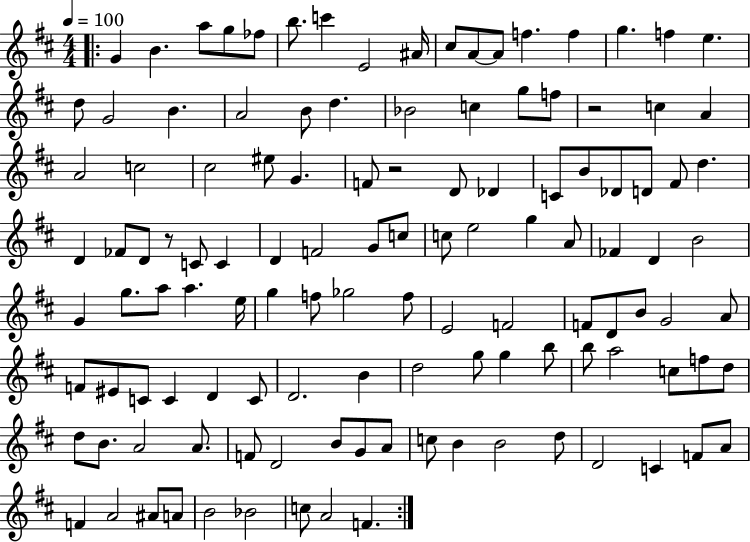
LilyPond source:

{
  \clef treble
  \numericTimeSignature
  \time 4/4
  \key d \major
  \tempo 4 = 100
  \repeat volta 2 { \bar ".|:" g'4 b'4. a''8 g''8 fes''8 | b''8. c'''4 e'2 ais'16 | cis''8 a'8~ a'8 f''4. f''4 | g''4. f''4 e''4. | \break d''8 g'2 b'4. | a'2 b'8 d''4. | bes'2 c''4 g''8 f''8 | r2 c''4 a'4 | \break a'2 c''2 | cis''2 eis''8 g'4. | f'8 r2 d'8 des'4 | c'8 b'8 des'8 d'8 fis'8 d''4. | \break d'4 fes'8 d'8 r8 c'8 c'4 | d'4 f'2 g'8 c''8 | c''8 e''2 g''4 a'8 | fes'4 d'4 b'2 | \break g'4 g''8. a''8 a''4. e''16 | g''4 f''8 ges''2 f''8 | e'2 f'2 | f'8 d'8 b'8 g'2 a'8 | \break f'8 eis'8 c'8 c'4 d'4 c'8 | d'2. b'4 | d''2 g''8 g''4 b''8 | b''8 a''2 c''8 f''8 d''8 | \break d''8 b'8. a'2 a'8. | f'8 d'2 b'8 g'8 a'8 | c''8 b'4 b'2 d''8 | d'2 c'4 f'8 a'8 | \break f'4 a'2 ais'8 a'8 | b'2 bes'2 | c''8 a'2 f'4. | }
}